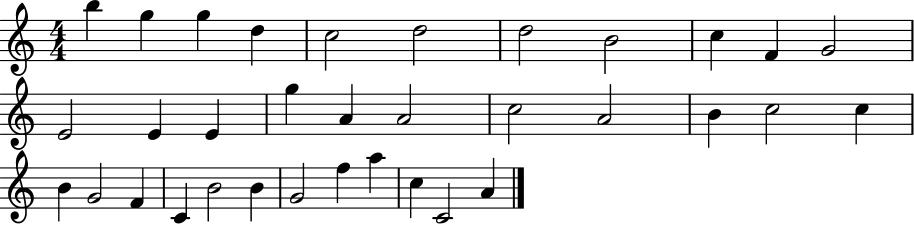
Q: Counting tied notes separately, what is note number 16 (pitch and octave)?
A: A4